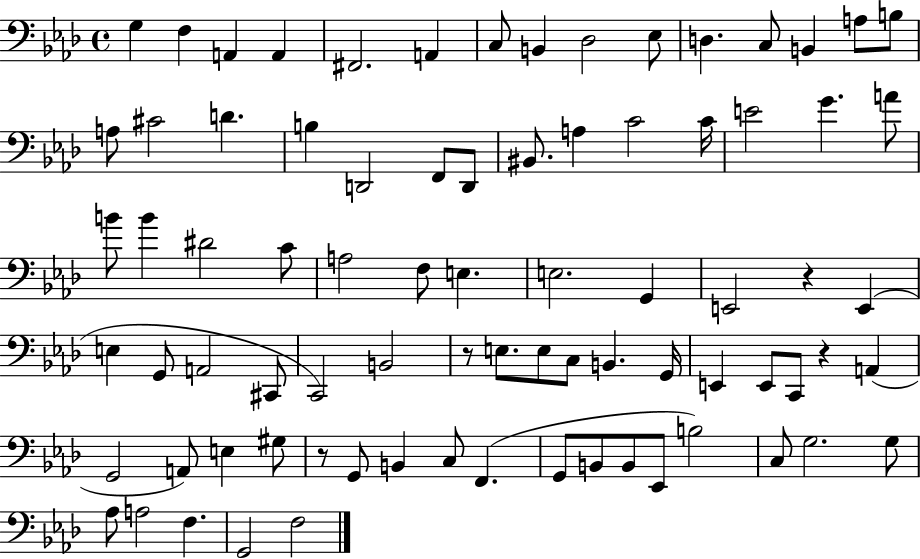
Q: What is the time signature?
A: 4/4